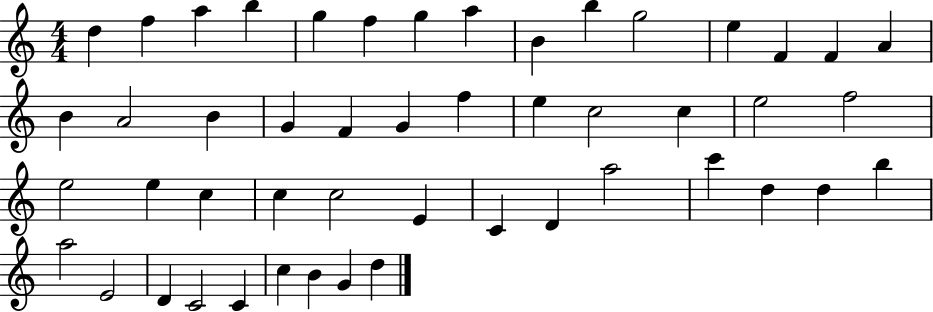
{
  \clef treble
  \numericTimeSignature
  \time 4/4
  \key c \major
  d''4 f''4 a''4 b''4 | g''4 f''4 g''4 a''4 | b'4 b''4 g''2 | e''4 f'4 f'4 a'4 | \break b'4 a'2 b'4 | g'4 f'4 g'4 f''4 | e''4 c''2 c''4 | e''2 f''2 | \break e''2 e''4 c''4 | c''4 c''2 e'4 | c'4 d'4 a''2 | c'''4 d''4 d''4 b''4 | \break a''2 e'2 | d'4 c'2 c'4 | c''4 b'4 g'4 d''4 | \bar "|."
}